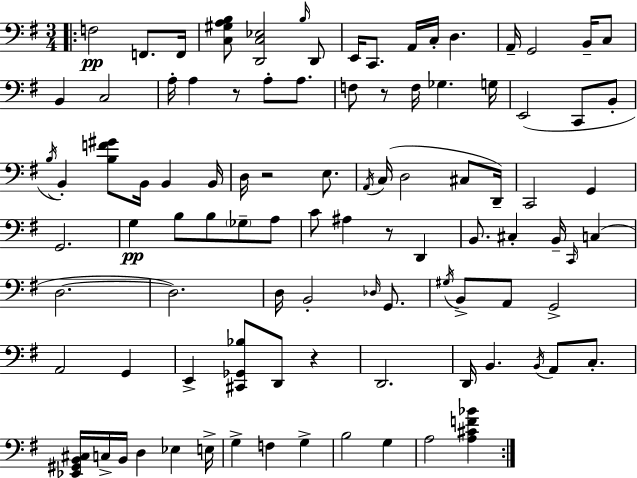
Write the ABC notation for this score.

X:1
T:
M:3/4
L:1/8
K:Em clef=bass
|: !pp!=F,4 =F,,3/2 =F,,/2 | [C,^G,A,B,] [D,,C,_E,]4 {B,/2} D,, | E,,/2 C,,3/2 A,,/2 .C,/2 D,3 | !tenuto!A,,/2 G,,4 !tenuto!B,,/2 C, |
B,,2 C,4 | .A,/2 A,2 z .A, A,3/2 | =F, z =F,/2 _G,3 =G,/2 | (E,,4 C,, .B,, |
{/B,/2} .B,,2) [B,=F^G] B,,/2 B,,2 B,,/2 | D,/2 z4 E,3/2 | {/A,,/2} (C,/2 D,4 ^C, !tenuto!D,,/2) | C,,4 G,,2 |
G,,6 | !pp!G,2 B, B, !tenuto!_G, A, | C ^A,2 z D,,2 | B,,3/2 .^C,2 !tenuto!B,,/2 {=C,,/2} (=C,2 |
D,6- | D,6) | D,/2 .B,,4 {_D,/2} G,,3/2 | {/^G,/2} !accent!B,, A,, !accent!=G,,4 |
A,,4 G,,2 | !accent!E,,2 [^C,,_G,,_B,] D,, z2 | D,,6 | D,,/2 B,,3 {/B,,/2} A,, .C,3/2 |
[_E,,^G,,B,,^C,]/2 !accent!=C,/2 B,,/2 D,2 _E,2 !accent!=E,/2 | !accent!G,2 =F,2 !accent!G,2 | B,4 G,2 | A,4 [A,^C=F_B]2 :|